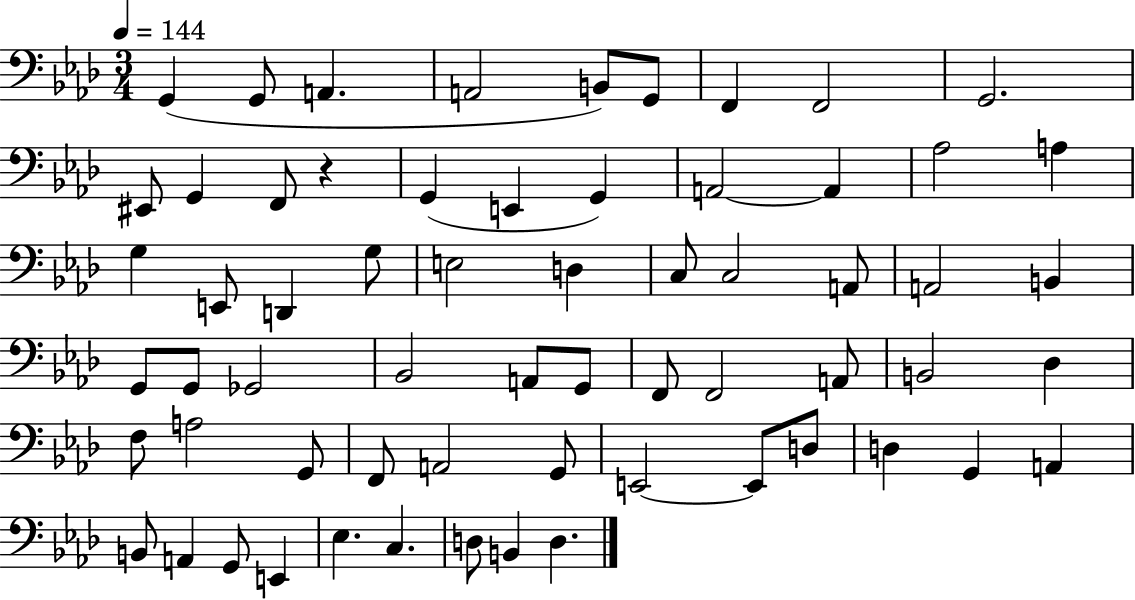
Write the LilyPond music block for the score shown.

{
  \clef bass
  \numericTimeSignature
  \time 3/4
  \key aes \major
  \tempo 4 = 144
  g,4( g,8 a,4. | a,2 b,8) g,8 | f,4 f,2 | g,2. | \break eis,8 g,4 f,8 r4 | g,4( e,4 g,4) | a,2~ a,4 | aes2 a4 | \break g4 e,8 d,4 g8 | e2 d4 | c8 c2 a,8 | a,2 b,4 | \break g,8 g,8 ges,2 | bes,2 a,8 g,8 | f,8 f,2 a,8 | b,2 des4 | \break f8 a2 g,8 | f,8 a,2 g,8 | e,2~ e,8 d8 | d4 g,4 a,4 | \break b,8 a,4 g,8 e,4 | ees4. c4. | d8 b,4 d4. | \bar "|."
}